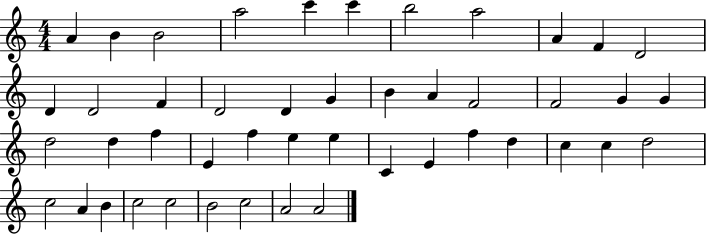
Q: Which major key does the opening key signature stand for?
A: C major